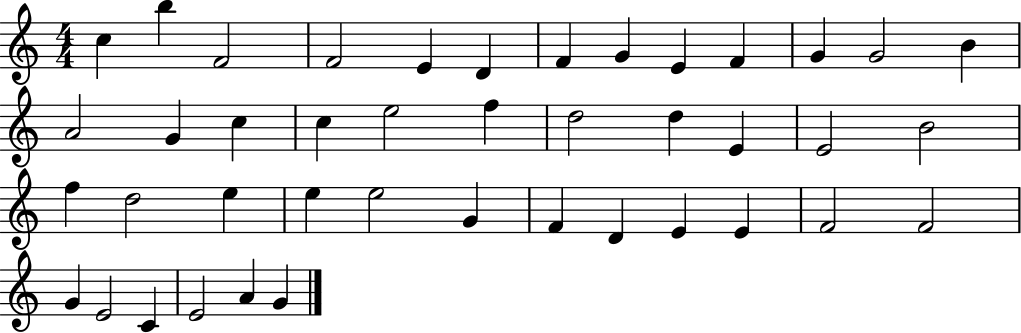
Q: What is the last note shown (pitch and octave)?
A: G4